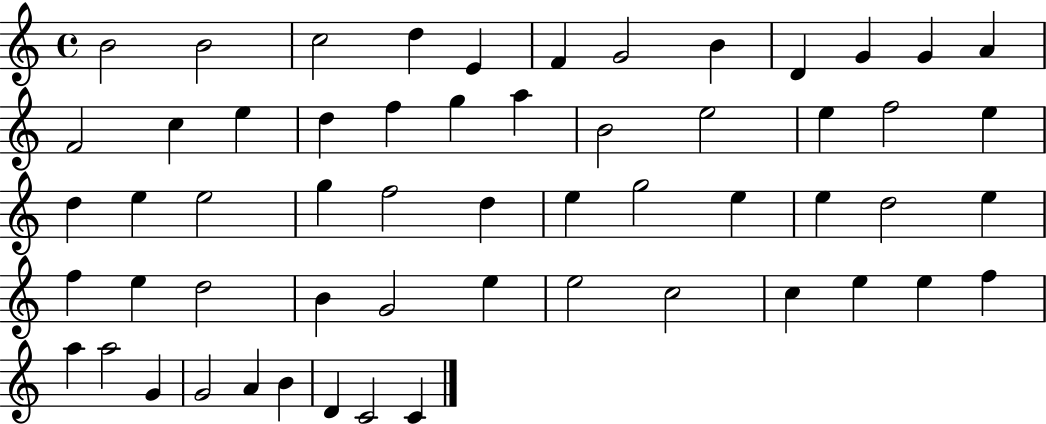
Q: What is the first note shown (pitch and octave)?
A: B4